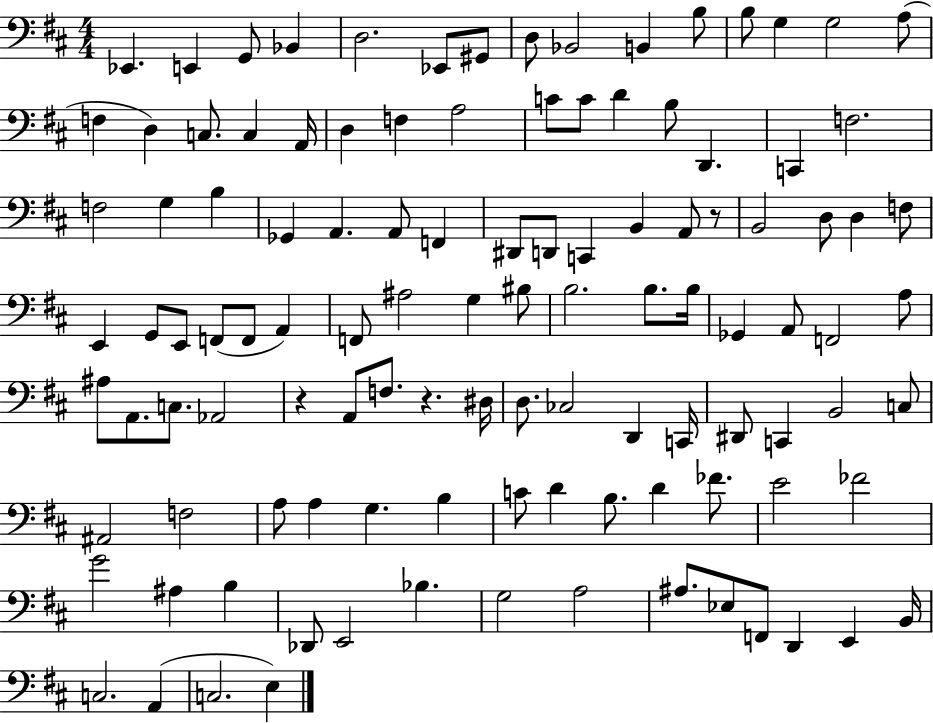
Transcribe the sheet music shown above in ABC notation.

X:1
T:
M:4/4
L:1/8
K:D clef=bass
_E,,3 =E,,2 G,, _B,,2 | D,6 _E,, ^G,, | D, _B,,4 =B,,2 =B, | B, G,2 G,4 (A, |
=F,2 D,2) =C,3/2 =C,2 A,,/2 | D,2 =F,2 A,4 | =C =C D2 B, D,,3 | =C,,2 =F,6 |
=F,4 G,2 B,2 | _G,,2 A,,3 A,, =F,,2 | ^D,, =D,, =C,,2 B,,2 A,, z | B,,4 D, D,2 =F, |
E,,2 G,, E,, (=F,, =F,, A,,2) | =F,, ^A,4 G,2 ^B, | B,6 B,3/2 B,/2 | _G,,2 A,, =F,,4 A, |
^A, =A,,3/2 =C,3/2 _A,,4 | z2 A,, =F,3/2 z3 ^D,/2 | D,3/2 _C,4 D,,2 =C,,/2 | ^D,, =C,,2 B,,4 =C, |
^A,,4 =F,4 | A, A,2 G,3 B,2 | =C D2 B,3/2 D2 _F3/2 | E4 _F4 |
G4 ^A,2 B,2 | _D,, E,,4 _B,3 | G,4 A,4 | ^A,3/2 _E, =F,, D,,2 =E,,2 B,,/2 |
=C,6 (A,,2 | =C,6 E,2) |]